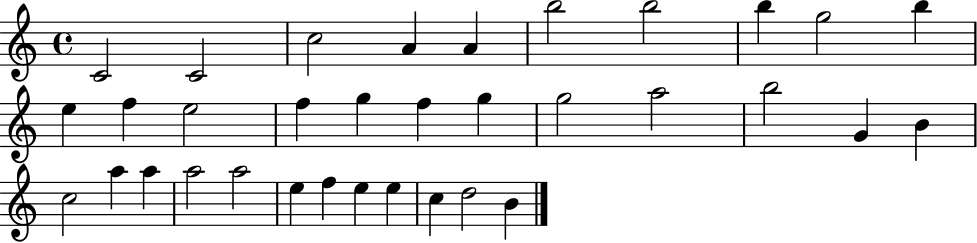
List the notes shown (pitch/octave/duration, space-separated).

C4/h C4/h C5/h A4/q A4/q B5/h B5/h B5/q G5/h B5/q E5/q F5/q E5/h F5/q G5/q F5/q G5/q G5/h A5/h B5/h G4/q B4/q C5/h A5/q A5/q A5/h A5/h E5/q F5/q E5/q E5/q C5/q D5/h B4/q